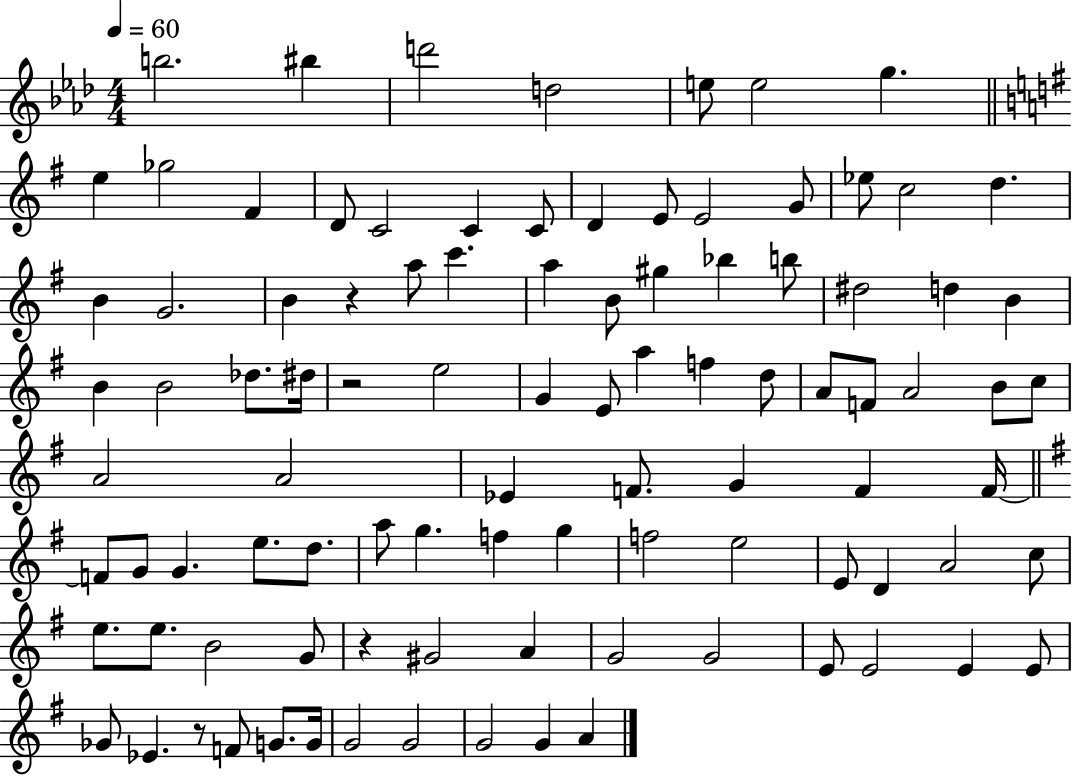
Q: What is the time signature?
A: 4/4